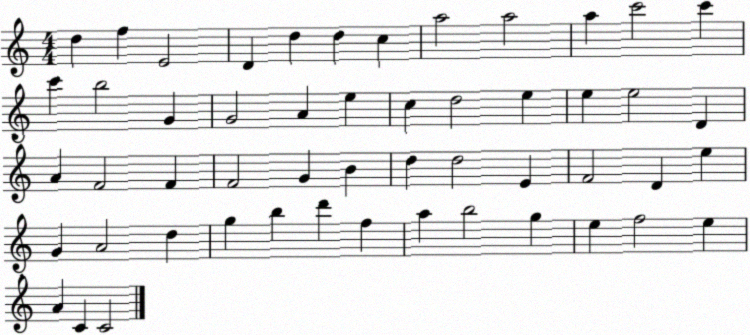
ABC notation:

X:1
T:
M:4/4
L:1/8
K:C
d2 f2 E4 | D2 d2 d2 c2 | a4 a4 | a2 c'4 c'2 |
c'2 b4 G2 | G4 A2 e2 | c2 d4 e2 | e2 e4 D2 |
A2 F4 F2 | F4 G2 B2 | d2 d4 E2 | F4 D2 e2 |
G2 A4 d2 | g2 b2 d'2 f2 | a2 b4 g2 | e2 f4 e2 |
A2 C2 C4 |]